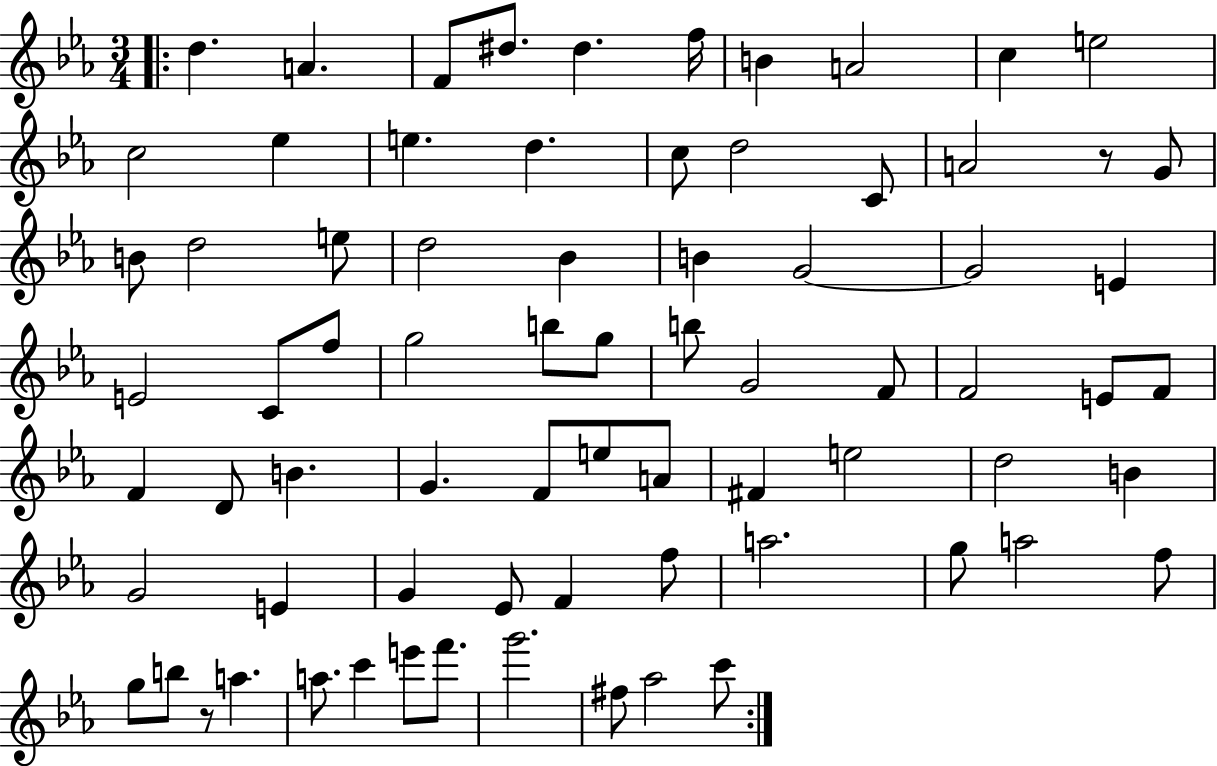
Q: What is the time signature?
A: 3/4